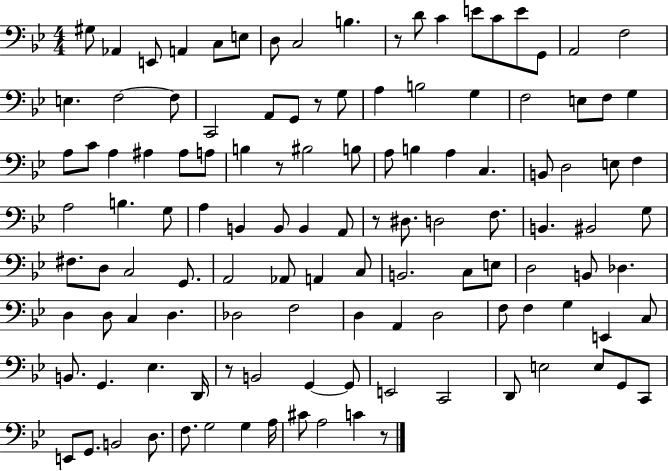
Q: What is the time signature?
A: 4/4